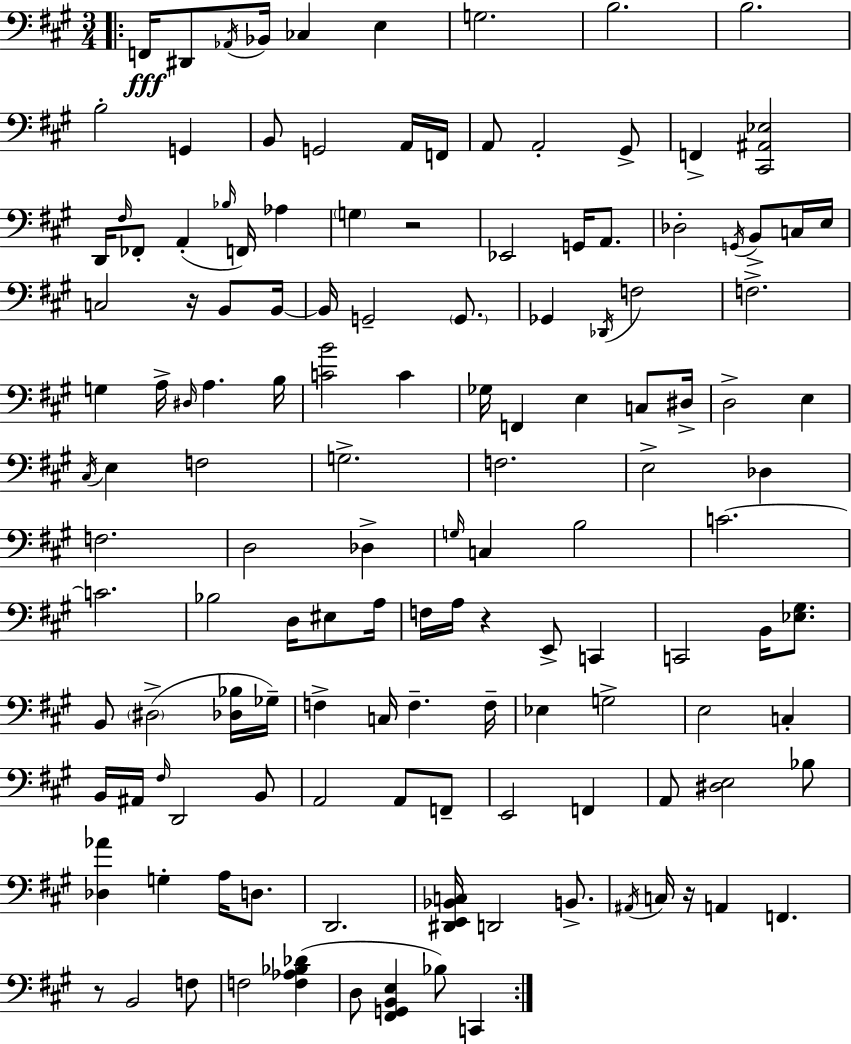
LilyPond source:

{
  \clef bass
  \numericTimeSignature
  \time 3/4
  \key a \major
  \repeat volta 2 { \bar ".|:" f,16\fff dis,8 \acciaccatura { aes,16 } bes,16 ces4 e4 | g2. | b2. | b2. | \break b2-. g,4 | b,8 g,2 a,16 f,16 | a,8 a,2-. gis,8-> | f,4-> <cis, ais, ees>2 | \break d,16 \grace { fis16 } fes,8-. a,4-.( \grace { bes16 } f,16) aes4 | \parenthesize g4 r2 | ees,2 g,16 a,8. | des2-. \acciaccatura { g,16 } b,8-> c16 e16 | \break c2 r16 b,8 b,16~ | b,16 g,2-- \parenthesize g,8. | ges,4 \acciaccatura { des,16 } f2 | f2.-> | \break g4 a16-> \grace { dis16 } a4. b16 | <c' b'>2 c'4 | ges16 f,4 e4 c8 dis16-> | d2-> e4 | \break \acciaccatura { cis16 } e4 f2 | g2.-> | f2. | e2-> des4 | \break f2. | d2 des4-> | \grace { g16 } c4 b2 | c'2.~ | \break c'2. | bes2 d16 eis8 a16 | f16 a16 r4 e,8-> c,4 | c,2 b,16 <ees gis>8. | \break b,8 \parenthesize dis2->( <des bes>16 ges16--) | f4-> c16 f4.-- f16-- | ees4 g2-> | e2 c4-. | \break b,16 ais,16 \grace { fis16 } d,2 b,8 | a,2 a,8 f,8-- | e,2 f,4 | a,8 <dis e>2 bes8 | \break <des aes'>4 g4-. a16 d8. | d,2. | <dis, e, bes, c>16 d,2 b,8.-> | \acciaccatura { ais,16 } c16 r16 a,4 f,4. | \break r8 b,2 f8 | f2 <f aes bes des'>4( | d8 <fis, g, b, e>4 bes8) c,4 | }
}